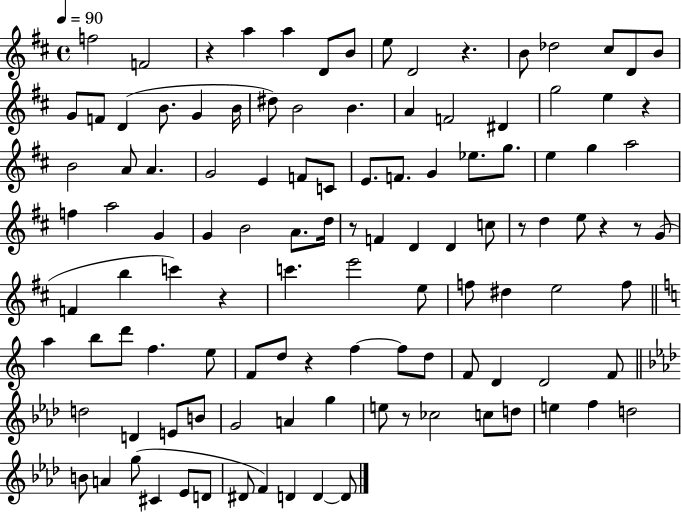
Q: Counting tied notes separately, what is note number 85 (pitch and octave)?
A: G4